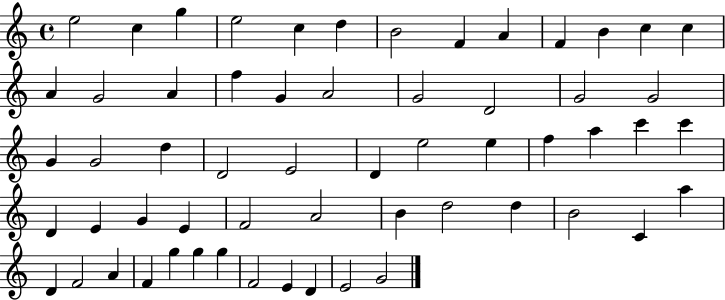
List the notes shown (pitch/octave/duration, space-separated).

E5/h C5/q G5/q E5/h C5/q D5/q B4/h F4/q A4/q F4/q B4/q C5/q C5/q A4/q G4/h A4/q F5/q G4/q A4/h G4/h D4/h G4/h G4/h G4/q G4/h D5/q D4/h E4/h D4/q E5/h E5/q F5/q A5/q C6/q C6/q D4/q E4/q G4/q E4/q F4/h A4/h B4/q D5/h D5/q B4/h C4/q A5/q D4/q F4/h A4/q F4/q G5/q G5/q G5/q F4/h E4/q D4/q E4/h G4/h